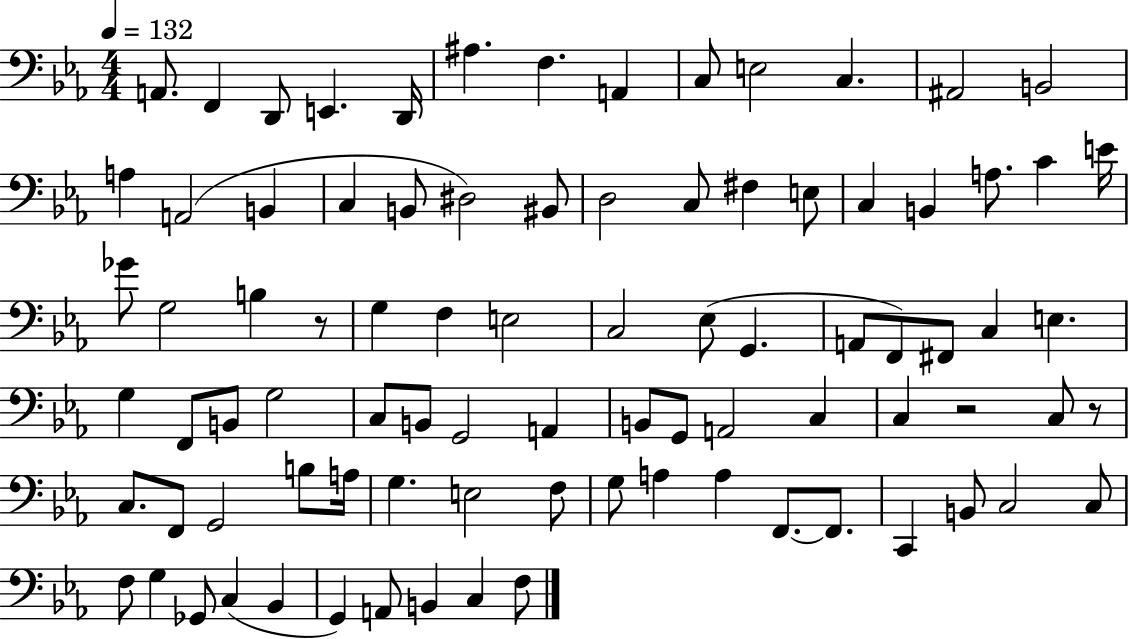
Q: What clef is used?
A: bass